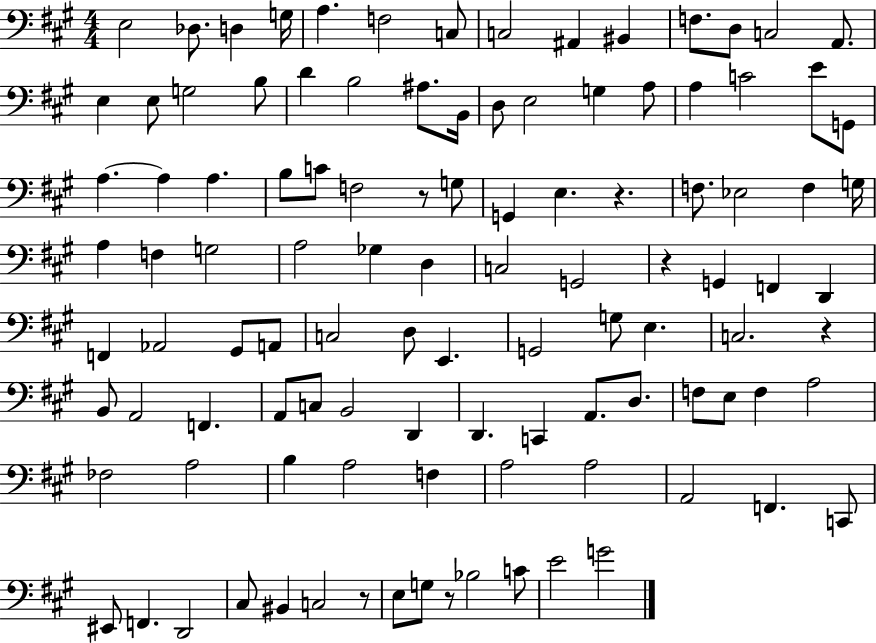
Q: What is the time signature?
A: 4/4